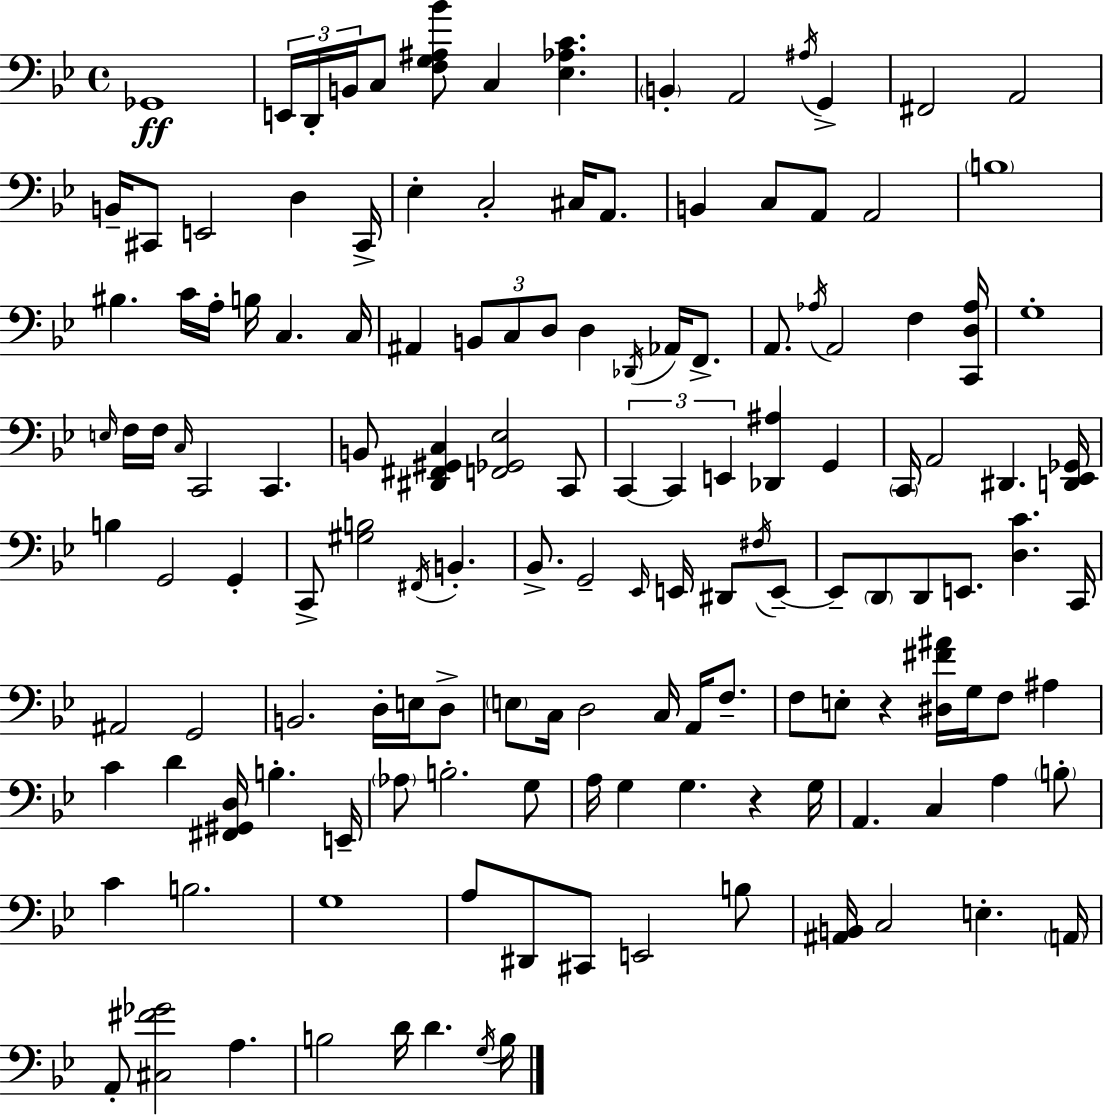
{
  \clef bass
  \time 4/4
  \defaultTimeSignature
  \key bes \major
  ges,1\ff | \tuplet 3/2 { e,16 d,16-. b,16 } c8 <f g ais bes'>8 c4 <ees aes c'>4. | \parenthesize b,4-. a,2 \acciaccatura { ais16 } g,4-> | fis,2 a,2 | \break b,16-- cis,8 e,2 d4 cis,16-> | ees4-. c2-. cis16 a,8. | b,4 c8 a,8 a,2 | \parenthesize b1 | \break bis4. c'16 a16-. b16 c4. c16 | ais,4 \tuplet 3/2 { b,8 c8 d8 } d4 \acciaccatura { des,16 } aes,16 f,8.-> | a,8. \acciaccatura { aes16 } a,2 f4 <c, d aes>16 | g1-. | \break \grace { e16 } f16 f16 \grace { c16 } c,2 c,4. | b,8 <dis, fis, gis, c>4 <f, ges, ees>2 c,8 | \tuplet 3/2 { c,4~ c,4 e,4 } <des, ais>4 g,4 | \parenthesize c,16 a,2 dis,4. <d, ees, ges,>16 | \break b4 g,2 g,4-. | c,8-> <gis b>2 \acciaccatura { fis,16 } b,4.-. | bes,8.-> g,2-- \grace { ees,16 } e,16 dis,8 \acciaccatura { fis16 } e,8--~ | e,8-- \parenthesize d,8 d,8 e,8. <d c'>4. c,16 | \break ais,2 g,2 | b,2. d16-. e16 d8-> | \parenthesize e8 c16 d2 c16 a,16 f8.-- | f8 e8-. r4 <dis fis' ais'>16 g16 f8 ais4 | \break c'4 d'4 <fis, gis, d>16 b4.-. e,16-- | \parenthesize aes8 b2.-. g8 | a16 g4 g4. r4 g16 | a,4. c4 a4 \parenthesize b8-. | \break c'4 b2. | g1 | a8 dis,8 cis,8 e,2 b8 | <ais, b,>16 c2 e4.-. \parenthesize a,16 | \break a,8-. <cis fis' ges'>2 a4. | b2 d'16 d'4. \acciaccatura { g16 } b16 | \bar "|."
}